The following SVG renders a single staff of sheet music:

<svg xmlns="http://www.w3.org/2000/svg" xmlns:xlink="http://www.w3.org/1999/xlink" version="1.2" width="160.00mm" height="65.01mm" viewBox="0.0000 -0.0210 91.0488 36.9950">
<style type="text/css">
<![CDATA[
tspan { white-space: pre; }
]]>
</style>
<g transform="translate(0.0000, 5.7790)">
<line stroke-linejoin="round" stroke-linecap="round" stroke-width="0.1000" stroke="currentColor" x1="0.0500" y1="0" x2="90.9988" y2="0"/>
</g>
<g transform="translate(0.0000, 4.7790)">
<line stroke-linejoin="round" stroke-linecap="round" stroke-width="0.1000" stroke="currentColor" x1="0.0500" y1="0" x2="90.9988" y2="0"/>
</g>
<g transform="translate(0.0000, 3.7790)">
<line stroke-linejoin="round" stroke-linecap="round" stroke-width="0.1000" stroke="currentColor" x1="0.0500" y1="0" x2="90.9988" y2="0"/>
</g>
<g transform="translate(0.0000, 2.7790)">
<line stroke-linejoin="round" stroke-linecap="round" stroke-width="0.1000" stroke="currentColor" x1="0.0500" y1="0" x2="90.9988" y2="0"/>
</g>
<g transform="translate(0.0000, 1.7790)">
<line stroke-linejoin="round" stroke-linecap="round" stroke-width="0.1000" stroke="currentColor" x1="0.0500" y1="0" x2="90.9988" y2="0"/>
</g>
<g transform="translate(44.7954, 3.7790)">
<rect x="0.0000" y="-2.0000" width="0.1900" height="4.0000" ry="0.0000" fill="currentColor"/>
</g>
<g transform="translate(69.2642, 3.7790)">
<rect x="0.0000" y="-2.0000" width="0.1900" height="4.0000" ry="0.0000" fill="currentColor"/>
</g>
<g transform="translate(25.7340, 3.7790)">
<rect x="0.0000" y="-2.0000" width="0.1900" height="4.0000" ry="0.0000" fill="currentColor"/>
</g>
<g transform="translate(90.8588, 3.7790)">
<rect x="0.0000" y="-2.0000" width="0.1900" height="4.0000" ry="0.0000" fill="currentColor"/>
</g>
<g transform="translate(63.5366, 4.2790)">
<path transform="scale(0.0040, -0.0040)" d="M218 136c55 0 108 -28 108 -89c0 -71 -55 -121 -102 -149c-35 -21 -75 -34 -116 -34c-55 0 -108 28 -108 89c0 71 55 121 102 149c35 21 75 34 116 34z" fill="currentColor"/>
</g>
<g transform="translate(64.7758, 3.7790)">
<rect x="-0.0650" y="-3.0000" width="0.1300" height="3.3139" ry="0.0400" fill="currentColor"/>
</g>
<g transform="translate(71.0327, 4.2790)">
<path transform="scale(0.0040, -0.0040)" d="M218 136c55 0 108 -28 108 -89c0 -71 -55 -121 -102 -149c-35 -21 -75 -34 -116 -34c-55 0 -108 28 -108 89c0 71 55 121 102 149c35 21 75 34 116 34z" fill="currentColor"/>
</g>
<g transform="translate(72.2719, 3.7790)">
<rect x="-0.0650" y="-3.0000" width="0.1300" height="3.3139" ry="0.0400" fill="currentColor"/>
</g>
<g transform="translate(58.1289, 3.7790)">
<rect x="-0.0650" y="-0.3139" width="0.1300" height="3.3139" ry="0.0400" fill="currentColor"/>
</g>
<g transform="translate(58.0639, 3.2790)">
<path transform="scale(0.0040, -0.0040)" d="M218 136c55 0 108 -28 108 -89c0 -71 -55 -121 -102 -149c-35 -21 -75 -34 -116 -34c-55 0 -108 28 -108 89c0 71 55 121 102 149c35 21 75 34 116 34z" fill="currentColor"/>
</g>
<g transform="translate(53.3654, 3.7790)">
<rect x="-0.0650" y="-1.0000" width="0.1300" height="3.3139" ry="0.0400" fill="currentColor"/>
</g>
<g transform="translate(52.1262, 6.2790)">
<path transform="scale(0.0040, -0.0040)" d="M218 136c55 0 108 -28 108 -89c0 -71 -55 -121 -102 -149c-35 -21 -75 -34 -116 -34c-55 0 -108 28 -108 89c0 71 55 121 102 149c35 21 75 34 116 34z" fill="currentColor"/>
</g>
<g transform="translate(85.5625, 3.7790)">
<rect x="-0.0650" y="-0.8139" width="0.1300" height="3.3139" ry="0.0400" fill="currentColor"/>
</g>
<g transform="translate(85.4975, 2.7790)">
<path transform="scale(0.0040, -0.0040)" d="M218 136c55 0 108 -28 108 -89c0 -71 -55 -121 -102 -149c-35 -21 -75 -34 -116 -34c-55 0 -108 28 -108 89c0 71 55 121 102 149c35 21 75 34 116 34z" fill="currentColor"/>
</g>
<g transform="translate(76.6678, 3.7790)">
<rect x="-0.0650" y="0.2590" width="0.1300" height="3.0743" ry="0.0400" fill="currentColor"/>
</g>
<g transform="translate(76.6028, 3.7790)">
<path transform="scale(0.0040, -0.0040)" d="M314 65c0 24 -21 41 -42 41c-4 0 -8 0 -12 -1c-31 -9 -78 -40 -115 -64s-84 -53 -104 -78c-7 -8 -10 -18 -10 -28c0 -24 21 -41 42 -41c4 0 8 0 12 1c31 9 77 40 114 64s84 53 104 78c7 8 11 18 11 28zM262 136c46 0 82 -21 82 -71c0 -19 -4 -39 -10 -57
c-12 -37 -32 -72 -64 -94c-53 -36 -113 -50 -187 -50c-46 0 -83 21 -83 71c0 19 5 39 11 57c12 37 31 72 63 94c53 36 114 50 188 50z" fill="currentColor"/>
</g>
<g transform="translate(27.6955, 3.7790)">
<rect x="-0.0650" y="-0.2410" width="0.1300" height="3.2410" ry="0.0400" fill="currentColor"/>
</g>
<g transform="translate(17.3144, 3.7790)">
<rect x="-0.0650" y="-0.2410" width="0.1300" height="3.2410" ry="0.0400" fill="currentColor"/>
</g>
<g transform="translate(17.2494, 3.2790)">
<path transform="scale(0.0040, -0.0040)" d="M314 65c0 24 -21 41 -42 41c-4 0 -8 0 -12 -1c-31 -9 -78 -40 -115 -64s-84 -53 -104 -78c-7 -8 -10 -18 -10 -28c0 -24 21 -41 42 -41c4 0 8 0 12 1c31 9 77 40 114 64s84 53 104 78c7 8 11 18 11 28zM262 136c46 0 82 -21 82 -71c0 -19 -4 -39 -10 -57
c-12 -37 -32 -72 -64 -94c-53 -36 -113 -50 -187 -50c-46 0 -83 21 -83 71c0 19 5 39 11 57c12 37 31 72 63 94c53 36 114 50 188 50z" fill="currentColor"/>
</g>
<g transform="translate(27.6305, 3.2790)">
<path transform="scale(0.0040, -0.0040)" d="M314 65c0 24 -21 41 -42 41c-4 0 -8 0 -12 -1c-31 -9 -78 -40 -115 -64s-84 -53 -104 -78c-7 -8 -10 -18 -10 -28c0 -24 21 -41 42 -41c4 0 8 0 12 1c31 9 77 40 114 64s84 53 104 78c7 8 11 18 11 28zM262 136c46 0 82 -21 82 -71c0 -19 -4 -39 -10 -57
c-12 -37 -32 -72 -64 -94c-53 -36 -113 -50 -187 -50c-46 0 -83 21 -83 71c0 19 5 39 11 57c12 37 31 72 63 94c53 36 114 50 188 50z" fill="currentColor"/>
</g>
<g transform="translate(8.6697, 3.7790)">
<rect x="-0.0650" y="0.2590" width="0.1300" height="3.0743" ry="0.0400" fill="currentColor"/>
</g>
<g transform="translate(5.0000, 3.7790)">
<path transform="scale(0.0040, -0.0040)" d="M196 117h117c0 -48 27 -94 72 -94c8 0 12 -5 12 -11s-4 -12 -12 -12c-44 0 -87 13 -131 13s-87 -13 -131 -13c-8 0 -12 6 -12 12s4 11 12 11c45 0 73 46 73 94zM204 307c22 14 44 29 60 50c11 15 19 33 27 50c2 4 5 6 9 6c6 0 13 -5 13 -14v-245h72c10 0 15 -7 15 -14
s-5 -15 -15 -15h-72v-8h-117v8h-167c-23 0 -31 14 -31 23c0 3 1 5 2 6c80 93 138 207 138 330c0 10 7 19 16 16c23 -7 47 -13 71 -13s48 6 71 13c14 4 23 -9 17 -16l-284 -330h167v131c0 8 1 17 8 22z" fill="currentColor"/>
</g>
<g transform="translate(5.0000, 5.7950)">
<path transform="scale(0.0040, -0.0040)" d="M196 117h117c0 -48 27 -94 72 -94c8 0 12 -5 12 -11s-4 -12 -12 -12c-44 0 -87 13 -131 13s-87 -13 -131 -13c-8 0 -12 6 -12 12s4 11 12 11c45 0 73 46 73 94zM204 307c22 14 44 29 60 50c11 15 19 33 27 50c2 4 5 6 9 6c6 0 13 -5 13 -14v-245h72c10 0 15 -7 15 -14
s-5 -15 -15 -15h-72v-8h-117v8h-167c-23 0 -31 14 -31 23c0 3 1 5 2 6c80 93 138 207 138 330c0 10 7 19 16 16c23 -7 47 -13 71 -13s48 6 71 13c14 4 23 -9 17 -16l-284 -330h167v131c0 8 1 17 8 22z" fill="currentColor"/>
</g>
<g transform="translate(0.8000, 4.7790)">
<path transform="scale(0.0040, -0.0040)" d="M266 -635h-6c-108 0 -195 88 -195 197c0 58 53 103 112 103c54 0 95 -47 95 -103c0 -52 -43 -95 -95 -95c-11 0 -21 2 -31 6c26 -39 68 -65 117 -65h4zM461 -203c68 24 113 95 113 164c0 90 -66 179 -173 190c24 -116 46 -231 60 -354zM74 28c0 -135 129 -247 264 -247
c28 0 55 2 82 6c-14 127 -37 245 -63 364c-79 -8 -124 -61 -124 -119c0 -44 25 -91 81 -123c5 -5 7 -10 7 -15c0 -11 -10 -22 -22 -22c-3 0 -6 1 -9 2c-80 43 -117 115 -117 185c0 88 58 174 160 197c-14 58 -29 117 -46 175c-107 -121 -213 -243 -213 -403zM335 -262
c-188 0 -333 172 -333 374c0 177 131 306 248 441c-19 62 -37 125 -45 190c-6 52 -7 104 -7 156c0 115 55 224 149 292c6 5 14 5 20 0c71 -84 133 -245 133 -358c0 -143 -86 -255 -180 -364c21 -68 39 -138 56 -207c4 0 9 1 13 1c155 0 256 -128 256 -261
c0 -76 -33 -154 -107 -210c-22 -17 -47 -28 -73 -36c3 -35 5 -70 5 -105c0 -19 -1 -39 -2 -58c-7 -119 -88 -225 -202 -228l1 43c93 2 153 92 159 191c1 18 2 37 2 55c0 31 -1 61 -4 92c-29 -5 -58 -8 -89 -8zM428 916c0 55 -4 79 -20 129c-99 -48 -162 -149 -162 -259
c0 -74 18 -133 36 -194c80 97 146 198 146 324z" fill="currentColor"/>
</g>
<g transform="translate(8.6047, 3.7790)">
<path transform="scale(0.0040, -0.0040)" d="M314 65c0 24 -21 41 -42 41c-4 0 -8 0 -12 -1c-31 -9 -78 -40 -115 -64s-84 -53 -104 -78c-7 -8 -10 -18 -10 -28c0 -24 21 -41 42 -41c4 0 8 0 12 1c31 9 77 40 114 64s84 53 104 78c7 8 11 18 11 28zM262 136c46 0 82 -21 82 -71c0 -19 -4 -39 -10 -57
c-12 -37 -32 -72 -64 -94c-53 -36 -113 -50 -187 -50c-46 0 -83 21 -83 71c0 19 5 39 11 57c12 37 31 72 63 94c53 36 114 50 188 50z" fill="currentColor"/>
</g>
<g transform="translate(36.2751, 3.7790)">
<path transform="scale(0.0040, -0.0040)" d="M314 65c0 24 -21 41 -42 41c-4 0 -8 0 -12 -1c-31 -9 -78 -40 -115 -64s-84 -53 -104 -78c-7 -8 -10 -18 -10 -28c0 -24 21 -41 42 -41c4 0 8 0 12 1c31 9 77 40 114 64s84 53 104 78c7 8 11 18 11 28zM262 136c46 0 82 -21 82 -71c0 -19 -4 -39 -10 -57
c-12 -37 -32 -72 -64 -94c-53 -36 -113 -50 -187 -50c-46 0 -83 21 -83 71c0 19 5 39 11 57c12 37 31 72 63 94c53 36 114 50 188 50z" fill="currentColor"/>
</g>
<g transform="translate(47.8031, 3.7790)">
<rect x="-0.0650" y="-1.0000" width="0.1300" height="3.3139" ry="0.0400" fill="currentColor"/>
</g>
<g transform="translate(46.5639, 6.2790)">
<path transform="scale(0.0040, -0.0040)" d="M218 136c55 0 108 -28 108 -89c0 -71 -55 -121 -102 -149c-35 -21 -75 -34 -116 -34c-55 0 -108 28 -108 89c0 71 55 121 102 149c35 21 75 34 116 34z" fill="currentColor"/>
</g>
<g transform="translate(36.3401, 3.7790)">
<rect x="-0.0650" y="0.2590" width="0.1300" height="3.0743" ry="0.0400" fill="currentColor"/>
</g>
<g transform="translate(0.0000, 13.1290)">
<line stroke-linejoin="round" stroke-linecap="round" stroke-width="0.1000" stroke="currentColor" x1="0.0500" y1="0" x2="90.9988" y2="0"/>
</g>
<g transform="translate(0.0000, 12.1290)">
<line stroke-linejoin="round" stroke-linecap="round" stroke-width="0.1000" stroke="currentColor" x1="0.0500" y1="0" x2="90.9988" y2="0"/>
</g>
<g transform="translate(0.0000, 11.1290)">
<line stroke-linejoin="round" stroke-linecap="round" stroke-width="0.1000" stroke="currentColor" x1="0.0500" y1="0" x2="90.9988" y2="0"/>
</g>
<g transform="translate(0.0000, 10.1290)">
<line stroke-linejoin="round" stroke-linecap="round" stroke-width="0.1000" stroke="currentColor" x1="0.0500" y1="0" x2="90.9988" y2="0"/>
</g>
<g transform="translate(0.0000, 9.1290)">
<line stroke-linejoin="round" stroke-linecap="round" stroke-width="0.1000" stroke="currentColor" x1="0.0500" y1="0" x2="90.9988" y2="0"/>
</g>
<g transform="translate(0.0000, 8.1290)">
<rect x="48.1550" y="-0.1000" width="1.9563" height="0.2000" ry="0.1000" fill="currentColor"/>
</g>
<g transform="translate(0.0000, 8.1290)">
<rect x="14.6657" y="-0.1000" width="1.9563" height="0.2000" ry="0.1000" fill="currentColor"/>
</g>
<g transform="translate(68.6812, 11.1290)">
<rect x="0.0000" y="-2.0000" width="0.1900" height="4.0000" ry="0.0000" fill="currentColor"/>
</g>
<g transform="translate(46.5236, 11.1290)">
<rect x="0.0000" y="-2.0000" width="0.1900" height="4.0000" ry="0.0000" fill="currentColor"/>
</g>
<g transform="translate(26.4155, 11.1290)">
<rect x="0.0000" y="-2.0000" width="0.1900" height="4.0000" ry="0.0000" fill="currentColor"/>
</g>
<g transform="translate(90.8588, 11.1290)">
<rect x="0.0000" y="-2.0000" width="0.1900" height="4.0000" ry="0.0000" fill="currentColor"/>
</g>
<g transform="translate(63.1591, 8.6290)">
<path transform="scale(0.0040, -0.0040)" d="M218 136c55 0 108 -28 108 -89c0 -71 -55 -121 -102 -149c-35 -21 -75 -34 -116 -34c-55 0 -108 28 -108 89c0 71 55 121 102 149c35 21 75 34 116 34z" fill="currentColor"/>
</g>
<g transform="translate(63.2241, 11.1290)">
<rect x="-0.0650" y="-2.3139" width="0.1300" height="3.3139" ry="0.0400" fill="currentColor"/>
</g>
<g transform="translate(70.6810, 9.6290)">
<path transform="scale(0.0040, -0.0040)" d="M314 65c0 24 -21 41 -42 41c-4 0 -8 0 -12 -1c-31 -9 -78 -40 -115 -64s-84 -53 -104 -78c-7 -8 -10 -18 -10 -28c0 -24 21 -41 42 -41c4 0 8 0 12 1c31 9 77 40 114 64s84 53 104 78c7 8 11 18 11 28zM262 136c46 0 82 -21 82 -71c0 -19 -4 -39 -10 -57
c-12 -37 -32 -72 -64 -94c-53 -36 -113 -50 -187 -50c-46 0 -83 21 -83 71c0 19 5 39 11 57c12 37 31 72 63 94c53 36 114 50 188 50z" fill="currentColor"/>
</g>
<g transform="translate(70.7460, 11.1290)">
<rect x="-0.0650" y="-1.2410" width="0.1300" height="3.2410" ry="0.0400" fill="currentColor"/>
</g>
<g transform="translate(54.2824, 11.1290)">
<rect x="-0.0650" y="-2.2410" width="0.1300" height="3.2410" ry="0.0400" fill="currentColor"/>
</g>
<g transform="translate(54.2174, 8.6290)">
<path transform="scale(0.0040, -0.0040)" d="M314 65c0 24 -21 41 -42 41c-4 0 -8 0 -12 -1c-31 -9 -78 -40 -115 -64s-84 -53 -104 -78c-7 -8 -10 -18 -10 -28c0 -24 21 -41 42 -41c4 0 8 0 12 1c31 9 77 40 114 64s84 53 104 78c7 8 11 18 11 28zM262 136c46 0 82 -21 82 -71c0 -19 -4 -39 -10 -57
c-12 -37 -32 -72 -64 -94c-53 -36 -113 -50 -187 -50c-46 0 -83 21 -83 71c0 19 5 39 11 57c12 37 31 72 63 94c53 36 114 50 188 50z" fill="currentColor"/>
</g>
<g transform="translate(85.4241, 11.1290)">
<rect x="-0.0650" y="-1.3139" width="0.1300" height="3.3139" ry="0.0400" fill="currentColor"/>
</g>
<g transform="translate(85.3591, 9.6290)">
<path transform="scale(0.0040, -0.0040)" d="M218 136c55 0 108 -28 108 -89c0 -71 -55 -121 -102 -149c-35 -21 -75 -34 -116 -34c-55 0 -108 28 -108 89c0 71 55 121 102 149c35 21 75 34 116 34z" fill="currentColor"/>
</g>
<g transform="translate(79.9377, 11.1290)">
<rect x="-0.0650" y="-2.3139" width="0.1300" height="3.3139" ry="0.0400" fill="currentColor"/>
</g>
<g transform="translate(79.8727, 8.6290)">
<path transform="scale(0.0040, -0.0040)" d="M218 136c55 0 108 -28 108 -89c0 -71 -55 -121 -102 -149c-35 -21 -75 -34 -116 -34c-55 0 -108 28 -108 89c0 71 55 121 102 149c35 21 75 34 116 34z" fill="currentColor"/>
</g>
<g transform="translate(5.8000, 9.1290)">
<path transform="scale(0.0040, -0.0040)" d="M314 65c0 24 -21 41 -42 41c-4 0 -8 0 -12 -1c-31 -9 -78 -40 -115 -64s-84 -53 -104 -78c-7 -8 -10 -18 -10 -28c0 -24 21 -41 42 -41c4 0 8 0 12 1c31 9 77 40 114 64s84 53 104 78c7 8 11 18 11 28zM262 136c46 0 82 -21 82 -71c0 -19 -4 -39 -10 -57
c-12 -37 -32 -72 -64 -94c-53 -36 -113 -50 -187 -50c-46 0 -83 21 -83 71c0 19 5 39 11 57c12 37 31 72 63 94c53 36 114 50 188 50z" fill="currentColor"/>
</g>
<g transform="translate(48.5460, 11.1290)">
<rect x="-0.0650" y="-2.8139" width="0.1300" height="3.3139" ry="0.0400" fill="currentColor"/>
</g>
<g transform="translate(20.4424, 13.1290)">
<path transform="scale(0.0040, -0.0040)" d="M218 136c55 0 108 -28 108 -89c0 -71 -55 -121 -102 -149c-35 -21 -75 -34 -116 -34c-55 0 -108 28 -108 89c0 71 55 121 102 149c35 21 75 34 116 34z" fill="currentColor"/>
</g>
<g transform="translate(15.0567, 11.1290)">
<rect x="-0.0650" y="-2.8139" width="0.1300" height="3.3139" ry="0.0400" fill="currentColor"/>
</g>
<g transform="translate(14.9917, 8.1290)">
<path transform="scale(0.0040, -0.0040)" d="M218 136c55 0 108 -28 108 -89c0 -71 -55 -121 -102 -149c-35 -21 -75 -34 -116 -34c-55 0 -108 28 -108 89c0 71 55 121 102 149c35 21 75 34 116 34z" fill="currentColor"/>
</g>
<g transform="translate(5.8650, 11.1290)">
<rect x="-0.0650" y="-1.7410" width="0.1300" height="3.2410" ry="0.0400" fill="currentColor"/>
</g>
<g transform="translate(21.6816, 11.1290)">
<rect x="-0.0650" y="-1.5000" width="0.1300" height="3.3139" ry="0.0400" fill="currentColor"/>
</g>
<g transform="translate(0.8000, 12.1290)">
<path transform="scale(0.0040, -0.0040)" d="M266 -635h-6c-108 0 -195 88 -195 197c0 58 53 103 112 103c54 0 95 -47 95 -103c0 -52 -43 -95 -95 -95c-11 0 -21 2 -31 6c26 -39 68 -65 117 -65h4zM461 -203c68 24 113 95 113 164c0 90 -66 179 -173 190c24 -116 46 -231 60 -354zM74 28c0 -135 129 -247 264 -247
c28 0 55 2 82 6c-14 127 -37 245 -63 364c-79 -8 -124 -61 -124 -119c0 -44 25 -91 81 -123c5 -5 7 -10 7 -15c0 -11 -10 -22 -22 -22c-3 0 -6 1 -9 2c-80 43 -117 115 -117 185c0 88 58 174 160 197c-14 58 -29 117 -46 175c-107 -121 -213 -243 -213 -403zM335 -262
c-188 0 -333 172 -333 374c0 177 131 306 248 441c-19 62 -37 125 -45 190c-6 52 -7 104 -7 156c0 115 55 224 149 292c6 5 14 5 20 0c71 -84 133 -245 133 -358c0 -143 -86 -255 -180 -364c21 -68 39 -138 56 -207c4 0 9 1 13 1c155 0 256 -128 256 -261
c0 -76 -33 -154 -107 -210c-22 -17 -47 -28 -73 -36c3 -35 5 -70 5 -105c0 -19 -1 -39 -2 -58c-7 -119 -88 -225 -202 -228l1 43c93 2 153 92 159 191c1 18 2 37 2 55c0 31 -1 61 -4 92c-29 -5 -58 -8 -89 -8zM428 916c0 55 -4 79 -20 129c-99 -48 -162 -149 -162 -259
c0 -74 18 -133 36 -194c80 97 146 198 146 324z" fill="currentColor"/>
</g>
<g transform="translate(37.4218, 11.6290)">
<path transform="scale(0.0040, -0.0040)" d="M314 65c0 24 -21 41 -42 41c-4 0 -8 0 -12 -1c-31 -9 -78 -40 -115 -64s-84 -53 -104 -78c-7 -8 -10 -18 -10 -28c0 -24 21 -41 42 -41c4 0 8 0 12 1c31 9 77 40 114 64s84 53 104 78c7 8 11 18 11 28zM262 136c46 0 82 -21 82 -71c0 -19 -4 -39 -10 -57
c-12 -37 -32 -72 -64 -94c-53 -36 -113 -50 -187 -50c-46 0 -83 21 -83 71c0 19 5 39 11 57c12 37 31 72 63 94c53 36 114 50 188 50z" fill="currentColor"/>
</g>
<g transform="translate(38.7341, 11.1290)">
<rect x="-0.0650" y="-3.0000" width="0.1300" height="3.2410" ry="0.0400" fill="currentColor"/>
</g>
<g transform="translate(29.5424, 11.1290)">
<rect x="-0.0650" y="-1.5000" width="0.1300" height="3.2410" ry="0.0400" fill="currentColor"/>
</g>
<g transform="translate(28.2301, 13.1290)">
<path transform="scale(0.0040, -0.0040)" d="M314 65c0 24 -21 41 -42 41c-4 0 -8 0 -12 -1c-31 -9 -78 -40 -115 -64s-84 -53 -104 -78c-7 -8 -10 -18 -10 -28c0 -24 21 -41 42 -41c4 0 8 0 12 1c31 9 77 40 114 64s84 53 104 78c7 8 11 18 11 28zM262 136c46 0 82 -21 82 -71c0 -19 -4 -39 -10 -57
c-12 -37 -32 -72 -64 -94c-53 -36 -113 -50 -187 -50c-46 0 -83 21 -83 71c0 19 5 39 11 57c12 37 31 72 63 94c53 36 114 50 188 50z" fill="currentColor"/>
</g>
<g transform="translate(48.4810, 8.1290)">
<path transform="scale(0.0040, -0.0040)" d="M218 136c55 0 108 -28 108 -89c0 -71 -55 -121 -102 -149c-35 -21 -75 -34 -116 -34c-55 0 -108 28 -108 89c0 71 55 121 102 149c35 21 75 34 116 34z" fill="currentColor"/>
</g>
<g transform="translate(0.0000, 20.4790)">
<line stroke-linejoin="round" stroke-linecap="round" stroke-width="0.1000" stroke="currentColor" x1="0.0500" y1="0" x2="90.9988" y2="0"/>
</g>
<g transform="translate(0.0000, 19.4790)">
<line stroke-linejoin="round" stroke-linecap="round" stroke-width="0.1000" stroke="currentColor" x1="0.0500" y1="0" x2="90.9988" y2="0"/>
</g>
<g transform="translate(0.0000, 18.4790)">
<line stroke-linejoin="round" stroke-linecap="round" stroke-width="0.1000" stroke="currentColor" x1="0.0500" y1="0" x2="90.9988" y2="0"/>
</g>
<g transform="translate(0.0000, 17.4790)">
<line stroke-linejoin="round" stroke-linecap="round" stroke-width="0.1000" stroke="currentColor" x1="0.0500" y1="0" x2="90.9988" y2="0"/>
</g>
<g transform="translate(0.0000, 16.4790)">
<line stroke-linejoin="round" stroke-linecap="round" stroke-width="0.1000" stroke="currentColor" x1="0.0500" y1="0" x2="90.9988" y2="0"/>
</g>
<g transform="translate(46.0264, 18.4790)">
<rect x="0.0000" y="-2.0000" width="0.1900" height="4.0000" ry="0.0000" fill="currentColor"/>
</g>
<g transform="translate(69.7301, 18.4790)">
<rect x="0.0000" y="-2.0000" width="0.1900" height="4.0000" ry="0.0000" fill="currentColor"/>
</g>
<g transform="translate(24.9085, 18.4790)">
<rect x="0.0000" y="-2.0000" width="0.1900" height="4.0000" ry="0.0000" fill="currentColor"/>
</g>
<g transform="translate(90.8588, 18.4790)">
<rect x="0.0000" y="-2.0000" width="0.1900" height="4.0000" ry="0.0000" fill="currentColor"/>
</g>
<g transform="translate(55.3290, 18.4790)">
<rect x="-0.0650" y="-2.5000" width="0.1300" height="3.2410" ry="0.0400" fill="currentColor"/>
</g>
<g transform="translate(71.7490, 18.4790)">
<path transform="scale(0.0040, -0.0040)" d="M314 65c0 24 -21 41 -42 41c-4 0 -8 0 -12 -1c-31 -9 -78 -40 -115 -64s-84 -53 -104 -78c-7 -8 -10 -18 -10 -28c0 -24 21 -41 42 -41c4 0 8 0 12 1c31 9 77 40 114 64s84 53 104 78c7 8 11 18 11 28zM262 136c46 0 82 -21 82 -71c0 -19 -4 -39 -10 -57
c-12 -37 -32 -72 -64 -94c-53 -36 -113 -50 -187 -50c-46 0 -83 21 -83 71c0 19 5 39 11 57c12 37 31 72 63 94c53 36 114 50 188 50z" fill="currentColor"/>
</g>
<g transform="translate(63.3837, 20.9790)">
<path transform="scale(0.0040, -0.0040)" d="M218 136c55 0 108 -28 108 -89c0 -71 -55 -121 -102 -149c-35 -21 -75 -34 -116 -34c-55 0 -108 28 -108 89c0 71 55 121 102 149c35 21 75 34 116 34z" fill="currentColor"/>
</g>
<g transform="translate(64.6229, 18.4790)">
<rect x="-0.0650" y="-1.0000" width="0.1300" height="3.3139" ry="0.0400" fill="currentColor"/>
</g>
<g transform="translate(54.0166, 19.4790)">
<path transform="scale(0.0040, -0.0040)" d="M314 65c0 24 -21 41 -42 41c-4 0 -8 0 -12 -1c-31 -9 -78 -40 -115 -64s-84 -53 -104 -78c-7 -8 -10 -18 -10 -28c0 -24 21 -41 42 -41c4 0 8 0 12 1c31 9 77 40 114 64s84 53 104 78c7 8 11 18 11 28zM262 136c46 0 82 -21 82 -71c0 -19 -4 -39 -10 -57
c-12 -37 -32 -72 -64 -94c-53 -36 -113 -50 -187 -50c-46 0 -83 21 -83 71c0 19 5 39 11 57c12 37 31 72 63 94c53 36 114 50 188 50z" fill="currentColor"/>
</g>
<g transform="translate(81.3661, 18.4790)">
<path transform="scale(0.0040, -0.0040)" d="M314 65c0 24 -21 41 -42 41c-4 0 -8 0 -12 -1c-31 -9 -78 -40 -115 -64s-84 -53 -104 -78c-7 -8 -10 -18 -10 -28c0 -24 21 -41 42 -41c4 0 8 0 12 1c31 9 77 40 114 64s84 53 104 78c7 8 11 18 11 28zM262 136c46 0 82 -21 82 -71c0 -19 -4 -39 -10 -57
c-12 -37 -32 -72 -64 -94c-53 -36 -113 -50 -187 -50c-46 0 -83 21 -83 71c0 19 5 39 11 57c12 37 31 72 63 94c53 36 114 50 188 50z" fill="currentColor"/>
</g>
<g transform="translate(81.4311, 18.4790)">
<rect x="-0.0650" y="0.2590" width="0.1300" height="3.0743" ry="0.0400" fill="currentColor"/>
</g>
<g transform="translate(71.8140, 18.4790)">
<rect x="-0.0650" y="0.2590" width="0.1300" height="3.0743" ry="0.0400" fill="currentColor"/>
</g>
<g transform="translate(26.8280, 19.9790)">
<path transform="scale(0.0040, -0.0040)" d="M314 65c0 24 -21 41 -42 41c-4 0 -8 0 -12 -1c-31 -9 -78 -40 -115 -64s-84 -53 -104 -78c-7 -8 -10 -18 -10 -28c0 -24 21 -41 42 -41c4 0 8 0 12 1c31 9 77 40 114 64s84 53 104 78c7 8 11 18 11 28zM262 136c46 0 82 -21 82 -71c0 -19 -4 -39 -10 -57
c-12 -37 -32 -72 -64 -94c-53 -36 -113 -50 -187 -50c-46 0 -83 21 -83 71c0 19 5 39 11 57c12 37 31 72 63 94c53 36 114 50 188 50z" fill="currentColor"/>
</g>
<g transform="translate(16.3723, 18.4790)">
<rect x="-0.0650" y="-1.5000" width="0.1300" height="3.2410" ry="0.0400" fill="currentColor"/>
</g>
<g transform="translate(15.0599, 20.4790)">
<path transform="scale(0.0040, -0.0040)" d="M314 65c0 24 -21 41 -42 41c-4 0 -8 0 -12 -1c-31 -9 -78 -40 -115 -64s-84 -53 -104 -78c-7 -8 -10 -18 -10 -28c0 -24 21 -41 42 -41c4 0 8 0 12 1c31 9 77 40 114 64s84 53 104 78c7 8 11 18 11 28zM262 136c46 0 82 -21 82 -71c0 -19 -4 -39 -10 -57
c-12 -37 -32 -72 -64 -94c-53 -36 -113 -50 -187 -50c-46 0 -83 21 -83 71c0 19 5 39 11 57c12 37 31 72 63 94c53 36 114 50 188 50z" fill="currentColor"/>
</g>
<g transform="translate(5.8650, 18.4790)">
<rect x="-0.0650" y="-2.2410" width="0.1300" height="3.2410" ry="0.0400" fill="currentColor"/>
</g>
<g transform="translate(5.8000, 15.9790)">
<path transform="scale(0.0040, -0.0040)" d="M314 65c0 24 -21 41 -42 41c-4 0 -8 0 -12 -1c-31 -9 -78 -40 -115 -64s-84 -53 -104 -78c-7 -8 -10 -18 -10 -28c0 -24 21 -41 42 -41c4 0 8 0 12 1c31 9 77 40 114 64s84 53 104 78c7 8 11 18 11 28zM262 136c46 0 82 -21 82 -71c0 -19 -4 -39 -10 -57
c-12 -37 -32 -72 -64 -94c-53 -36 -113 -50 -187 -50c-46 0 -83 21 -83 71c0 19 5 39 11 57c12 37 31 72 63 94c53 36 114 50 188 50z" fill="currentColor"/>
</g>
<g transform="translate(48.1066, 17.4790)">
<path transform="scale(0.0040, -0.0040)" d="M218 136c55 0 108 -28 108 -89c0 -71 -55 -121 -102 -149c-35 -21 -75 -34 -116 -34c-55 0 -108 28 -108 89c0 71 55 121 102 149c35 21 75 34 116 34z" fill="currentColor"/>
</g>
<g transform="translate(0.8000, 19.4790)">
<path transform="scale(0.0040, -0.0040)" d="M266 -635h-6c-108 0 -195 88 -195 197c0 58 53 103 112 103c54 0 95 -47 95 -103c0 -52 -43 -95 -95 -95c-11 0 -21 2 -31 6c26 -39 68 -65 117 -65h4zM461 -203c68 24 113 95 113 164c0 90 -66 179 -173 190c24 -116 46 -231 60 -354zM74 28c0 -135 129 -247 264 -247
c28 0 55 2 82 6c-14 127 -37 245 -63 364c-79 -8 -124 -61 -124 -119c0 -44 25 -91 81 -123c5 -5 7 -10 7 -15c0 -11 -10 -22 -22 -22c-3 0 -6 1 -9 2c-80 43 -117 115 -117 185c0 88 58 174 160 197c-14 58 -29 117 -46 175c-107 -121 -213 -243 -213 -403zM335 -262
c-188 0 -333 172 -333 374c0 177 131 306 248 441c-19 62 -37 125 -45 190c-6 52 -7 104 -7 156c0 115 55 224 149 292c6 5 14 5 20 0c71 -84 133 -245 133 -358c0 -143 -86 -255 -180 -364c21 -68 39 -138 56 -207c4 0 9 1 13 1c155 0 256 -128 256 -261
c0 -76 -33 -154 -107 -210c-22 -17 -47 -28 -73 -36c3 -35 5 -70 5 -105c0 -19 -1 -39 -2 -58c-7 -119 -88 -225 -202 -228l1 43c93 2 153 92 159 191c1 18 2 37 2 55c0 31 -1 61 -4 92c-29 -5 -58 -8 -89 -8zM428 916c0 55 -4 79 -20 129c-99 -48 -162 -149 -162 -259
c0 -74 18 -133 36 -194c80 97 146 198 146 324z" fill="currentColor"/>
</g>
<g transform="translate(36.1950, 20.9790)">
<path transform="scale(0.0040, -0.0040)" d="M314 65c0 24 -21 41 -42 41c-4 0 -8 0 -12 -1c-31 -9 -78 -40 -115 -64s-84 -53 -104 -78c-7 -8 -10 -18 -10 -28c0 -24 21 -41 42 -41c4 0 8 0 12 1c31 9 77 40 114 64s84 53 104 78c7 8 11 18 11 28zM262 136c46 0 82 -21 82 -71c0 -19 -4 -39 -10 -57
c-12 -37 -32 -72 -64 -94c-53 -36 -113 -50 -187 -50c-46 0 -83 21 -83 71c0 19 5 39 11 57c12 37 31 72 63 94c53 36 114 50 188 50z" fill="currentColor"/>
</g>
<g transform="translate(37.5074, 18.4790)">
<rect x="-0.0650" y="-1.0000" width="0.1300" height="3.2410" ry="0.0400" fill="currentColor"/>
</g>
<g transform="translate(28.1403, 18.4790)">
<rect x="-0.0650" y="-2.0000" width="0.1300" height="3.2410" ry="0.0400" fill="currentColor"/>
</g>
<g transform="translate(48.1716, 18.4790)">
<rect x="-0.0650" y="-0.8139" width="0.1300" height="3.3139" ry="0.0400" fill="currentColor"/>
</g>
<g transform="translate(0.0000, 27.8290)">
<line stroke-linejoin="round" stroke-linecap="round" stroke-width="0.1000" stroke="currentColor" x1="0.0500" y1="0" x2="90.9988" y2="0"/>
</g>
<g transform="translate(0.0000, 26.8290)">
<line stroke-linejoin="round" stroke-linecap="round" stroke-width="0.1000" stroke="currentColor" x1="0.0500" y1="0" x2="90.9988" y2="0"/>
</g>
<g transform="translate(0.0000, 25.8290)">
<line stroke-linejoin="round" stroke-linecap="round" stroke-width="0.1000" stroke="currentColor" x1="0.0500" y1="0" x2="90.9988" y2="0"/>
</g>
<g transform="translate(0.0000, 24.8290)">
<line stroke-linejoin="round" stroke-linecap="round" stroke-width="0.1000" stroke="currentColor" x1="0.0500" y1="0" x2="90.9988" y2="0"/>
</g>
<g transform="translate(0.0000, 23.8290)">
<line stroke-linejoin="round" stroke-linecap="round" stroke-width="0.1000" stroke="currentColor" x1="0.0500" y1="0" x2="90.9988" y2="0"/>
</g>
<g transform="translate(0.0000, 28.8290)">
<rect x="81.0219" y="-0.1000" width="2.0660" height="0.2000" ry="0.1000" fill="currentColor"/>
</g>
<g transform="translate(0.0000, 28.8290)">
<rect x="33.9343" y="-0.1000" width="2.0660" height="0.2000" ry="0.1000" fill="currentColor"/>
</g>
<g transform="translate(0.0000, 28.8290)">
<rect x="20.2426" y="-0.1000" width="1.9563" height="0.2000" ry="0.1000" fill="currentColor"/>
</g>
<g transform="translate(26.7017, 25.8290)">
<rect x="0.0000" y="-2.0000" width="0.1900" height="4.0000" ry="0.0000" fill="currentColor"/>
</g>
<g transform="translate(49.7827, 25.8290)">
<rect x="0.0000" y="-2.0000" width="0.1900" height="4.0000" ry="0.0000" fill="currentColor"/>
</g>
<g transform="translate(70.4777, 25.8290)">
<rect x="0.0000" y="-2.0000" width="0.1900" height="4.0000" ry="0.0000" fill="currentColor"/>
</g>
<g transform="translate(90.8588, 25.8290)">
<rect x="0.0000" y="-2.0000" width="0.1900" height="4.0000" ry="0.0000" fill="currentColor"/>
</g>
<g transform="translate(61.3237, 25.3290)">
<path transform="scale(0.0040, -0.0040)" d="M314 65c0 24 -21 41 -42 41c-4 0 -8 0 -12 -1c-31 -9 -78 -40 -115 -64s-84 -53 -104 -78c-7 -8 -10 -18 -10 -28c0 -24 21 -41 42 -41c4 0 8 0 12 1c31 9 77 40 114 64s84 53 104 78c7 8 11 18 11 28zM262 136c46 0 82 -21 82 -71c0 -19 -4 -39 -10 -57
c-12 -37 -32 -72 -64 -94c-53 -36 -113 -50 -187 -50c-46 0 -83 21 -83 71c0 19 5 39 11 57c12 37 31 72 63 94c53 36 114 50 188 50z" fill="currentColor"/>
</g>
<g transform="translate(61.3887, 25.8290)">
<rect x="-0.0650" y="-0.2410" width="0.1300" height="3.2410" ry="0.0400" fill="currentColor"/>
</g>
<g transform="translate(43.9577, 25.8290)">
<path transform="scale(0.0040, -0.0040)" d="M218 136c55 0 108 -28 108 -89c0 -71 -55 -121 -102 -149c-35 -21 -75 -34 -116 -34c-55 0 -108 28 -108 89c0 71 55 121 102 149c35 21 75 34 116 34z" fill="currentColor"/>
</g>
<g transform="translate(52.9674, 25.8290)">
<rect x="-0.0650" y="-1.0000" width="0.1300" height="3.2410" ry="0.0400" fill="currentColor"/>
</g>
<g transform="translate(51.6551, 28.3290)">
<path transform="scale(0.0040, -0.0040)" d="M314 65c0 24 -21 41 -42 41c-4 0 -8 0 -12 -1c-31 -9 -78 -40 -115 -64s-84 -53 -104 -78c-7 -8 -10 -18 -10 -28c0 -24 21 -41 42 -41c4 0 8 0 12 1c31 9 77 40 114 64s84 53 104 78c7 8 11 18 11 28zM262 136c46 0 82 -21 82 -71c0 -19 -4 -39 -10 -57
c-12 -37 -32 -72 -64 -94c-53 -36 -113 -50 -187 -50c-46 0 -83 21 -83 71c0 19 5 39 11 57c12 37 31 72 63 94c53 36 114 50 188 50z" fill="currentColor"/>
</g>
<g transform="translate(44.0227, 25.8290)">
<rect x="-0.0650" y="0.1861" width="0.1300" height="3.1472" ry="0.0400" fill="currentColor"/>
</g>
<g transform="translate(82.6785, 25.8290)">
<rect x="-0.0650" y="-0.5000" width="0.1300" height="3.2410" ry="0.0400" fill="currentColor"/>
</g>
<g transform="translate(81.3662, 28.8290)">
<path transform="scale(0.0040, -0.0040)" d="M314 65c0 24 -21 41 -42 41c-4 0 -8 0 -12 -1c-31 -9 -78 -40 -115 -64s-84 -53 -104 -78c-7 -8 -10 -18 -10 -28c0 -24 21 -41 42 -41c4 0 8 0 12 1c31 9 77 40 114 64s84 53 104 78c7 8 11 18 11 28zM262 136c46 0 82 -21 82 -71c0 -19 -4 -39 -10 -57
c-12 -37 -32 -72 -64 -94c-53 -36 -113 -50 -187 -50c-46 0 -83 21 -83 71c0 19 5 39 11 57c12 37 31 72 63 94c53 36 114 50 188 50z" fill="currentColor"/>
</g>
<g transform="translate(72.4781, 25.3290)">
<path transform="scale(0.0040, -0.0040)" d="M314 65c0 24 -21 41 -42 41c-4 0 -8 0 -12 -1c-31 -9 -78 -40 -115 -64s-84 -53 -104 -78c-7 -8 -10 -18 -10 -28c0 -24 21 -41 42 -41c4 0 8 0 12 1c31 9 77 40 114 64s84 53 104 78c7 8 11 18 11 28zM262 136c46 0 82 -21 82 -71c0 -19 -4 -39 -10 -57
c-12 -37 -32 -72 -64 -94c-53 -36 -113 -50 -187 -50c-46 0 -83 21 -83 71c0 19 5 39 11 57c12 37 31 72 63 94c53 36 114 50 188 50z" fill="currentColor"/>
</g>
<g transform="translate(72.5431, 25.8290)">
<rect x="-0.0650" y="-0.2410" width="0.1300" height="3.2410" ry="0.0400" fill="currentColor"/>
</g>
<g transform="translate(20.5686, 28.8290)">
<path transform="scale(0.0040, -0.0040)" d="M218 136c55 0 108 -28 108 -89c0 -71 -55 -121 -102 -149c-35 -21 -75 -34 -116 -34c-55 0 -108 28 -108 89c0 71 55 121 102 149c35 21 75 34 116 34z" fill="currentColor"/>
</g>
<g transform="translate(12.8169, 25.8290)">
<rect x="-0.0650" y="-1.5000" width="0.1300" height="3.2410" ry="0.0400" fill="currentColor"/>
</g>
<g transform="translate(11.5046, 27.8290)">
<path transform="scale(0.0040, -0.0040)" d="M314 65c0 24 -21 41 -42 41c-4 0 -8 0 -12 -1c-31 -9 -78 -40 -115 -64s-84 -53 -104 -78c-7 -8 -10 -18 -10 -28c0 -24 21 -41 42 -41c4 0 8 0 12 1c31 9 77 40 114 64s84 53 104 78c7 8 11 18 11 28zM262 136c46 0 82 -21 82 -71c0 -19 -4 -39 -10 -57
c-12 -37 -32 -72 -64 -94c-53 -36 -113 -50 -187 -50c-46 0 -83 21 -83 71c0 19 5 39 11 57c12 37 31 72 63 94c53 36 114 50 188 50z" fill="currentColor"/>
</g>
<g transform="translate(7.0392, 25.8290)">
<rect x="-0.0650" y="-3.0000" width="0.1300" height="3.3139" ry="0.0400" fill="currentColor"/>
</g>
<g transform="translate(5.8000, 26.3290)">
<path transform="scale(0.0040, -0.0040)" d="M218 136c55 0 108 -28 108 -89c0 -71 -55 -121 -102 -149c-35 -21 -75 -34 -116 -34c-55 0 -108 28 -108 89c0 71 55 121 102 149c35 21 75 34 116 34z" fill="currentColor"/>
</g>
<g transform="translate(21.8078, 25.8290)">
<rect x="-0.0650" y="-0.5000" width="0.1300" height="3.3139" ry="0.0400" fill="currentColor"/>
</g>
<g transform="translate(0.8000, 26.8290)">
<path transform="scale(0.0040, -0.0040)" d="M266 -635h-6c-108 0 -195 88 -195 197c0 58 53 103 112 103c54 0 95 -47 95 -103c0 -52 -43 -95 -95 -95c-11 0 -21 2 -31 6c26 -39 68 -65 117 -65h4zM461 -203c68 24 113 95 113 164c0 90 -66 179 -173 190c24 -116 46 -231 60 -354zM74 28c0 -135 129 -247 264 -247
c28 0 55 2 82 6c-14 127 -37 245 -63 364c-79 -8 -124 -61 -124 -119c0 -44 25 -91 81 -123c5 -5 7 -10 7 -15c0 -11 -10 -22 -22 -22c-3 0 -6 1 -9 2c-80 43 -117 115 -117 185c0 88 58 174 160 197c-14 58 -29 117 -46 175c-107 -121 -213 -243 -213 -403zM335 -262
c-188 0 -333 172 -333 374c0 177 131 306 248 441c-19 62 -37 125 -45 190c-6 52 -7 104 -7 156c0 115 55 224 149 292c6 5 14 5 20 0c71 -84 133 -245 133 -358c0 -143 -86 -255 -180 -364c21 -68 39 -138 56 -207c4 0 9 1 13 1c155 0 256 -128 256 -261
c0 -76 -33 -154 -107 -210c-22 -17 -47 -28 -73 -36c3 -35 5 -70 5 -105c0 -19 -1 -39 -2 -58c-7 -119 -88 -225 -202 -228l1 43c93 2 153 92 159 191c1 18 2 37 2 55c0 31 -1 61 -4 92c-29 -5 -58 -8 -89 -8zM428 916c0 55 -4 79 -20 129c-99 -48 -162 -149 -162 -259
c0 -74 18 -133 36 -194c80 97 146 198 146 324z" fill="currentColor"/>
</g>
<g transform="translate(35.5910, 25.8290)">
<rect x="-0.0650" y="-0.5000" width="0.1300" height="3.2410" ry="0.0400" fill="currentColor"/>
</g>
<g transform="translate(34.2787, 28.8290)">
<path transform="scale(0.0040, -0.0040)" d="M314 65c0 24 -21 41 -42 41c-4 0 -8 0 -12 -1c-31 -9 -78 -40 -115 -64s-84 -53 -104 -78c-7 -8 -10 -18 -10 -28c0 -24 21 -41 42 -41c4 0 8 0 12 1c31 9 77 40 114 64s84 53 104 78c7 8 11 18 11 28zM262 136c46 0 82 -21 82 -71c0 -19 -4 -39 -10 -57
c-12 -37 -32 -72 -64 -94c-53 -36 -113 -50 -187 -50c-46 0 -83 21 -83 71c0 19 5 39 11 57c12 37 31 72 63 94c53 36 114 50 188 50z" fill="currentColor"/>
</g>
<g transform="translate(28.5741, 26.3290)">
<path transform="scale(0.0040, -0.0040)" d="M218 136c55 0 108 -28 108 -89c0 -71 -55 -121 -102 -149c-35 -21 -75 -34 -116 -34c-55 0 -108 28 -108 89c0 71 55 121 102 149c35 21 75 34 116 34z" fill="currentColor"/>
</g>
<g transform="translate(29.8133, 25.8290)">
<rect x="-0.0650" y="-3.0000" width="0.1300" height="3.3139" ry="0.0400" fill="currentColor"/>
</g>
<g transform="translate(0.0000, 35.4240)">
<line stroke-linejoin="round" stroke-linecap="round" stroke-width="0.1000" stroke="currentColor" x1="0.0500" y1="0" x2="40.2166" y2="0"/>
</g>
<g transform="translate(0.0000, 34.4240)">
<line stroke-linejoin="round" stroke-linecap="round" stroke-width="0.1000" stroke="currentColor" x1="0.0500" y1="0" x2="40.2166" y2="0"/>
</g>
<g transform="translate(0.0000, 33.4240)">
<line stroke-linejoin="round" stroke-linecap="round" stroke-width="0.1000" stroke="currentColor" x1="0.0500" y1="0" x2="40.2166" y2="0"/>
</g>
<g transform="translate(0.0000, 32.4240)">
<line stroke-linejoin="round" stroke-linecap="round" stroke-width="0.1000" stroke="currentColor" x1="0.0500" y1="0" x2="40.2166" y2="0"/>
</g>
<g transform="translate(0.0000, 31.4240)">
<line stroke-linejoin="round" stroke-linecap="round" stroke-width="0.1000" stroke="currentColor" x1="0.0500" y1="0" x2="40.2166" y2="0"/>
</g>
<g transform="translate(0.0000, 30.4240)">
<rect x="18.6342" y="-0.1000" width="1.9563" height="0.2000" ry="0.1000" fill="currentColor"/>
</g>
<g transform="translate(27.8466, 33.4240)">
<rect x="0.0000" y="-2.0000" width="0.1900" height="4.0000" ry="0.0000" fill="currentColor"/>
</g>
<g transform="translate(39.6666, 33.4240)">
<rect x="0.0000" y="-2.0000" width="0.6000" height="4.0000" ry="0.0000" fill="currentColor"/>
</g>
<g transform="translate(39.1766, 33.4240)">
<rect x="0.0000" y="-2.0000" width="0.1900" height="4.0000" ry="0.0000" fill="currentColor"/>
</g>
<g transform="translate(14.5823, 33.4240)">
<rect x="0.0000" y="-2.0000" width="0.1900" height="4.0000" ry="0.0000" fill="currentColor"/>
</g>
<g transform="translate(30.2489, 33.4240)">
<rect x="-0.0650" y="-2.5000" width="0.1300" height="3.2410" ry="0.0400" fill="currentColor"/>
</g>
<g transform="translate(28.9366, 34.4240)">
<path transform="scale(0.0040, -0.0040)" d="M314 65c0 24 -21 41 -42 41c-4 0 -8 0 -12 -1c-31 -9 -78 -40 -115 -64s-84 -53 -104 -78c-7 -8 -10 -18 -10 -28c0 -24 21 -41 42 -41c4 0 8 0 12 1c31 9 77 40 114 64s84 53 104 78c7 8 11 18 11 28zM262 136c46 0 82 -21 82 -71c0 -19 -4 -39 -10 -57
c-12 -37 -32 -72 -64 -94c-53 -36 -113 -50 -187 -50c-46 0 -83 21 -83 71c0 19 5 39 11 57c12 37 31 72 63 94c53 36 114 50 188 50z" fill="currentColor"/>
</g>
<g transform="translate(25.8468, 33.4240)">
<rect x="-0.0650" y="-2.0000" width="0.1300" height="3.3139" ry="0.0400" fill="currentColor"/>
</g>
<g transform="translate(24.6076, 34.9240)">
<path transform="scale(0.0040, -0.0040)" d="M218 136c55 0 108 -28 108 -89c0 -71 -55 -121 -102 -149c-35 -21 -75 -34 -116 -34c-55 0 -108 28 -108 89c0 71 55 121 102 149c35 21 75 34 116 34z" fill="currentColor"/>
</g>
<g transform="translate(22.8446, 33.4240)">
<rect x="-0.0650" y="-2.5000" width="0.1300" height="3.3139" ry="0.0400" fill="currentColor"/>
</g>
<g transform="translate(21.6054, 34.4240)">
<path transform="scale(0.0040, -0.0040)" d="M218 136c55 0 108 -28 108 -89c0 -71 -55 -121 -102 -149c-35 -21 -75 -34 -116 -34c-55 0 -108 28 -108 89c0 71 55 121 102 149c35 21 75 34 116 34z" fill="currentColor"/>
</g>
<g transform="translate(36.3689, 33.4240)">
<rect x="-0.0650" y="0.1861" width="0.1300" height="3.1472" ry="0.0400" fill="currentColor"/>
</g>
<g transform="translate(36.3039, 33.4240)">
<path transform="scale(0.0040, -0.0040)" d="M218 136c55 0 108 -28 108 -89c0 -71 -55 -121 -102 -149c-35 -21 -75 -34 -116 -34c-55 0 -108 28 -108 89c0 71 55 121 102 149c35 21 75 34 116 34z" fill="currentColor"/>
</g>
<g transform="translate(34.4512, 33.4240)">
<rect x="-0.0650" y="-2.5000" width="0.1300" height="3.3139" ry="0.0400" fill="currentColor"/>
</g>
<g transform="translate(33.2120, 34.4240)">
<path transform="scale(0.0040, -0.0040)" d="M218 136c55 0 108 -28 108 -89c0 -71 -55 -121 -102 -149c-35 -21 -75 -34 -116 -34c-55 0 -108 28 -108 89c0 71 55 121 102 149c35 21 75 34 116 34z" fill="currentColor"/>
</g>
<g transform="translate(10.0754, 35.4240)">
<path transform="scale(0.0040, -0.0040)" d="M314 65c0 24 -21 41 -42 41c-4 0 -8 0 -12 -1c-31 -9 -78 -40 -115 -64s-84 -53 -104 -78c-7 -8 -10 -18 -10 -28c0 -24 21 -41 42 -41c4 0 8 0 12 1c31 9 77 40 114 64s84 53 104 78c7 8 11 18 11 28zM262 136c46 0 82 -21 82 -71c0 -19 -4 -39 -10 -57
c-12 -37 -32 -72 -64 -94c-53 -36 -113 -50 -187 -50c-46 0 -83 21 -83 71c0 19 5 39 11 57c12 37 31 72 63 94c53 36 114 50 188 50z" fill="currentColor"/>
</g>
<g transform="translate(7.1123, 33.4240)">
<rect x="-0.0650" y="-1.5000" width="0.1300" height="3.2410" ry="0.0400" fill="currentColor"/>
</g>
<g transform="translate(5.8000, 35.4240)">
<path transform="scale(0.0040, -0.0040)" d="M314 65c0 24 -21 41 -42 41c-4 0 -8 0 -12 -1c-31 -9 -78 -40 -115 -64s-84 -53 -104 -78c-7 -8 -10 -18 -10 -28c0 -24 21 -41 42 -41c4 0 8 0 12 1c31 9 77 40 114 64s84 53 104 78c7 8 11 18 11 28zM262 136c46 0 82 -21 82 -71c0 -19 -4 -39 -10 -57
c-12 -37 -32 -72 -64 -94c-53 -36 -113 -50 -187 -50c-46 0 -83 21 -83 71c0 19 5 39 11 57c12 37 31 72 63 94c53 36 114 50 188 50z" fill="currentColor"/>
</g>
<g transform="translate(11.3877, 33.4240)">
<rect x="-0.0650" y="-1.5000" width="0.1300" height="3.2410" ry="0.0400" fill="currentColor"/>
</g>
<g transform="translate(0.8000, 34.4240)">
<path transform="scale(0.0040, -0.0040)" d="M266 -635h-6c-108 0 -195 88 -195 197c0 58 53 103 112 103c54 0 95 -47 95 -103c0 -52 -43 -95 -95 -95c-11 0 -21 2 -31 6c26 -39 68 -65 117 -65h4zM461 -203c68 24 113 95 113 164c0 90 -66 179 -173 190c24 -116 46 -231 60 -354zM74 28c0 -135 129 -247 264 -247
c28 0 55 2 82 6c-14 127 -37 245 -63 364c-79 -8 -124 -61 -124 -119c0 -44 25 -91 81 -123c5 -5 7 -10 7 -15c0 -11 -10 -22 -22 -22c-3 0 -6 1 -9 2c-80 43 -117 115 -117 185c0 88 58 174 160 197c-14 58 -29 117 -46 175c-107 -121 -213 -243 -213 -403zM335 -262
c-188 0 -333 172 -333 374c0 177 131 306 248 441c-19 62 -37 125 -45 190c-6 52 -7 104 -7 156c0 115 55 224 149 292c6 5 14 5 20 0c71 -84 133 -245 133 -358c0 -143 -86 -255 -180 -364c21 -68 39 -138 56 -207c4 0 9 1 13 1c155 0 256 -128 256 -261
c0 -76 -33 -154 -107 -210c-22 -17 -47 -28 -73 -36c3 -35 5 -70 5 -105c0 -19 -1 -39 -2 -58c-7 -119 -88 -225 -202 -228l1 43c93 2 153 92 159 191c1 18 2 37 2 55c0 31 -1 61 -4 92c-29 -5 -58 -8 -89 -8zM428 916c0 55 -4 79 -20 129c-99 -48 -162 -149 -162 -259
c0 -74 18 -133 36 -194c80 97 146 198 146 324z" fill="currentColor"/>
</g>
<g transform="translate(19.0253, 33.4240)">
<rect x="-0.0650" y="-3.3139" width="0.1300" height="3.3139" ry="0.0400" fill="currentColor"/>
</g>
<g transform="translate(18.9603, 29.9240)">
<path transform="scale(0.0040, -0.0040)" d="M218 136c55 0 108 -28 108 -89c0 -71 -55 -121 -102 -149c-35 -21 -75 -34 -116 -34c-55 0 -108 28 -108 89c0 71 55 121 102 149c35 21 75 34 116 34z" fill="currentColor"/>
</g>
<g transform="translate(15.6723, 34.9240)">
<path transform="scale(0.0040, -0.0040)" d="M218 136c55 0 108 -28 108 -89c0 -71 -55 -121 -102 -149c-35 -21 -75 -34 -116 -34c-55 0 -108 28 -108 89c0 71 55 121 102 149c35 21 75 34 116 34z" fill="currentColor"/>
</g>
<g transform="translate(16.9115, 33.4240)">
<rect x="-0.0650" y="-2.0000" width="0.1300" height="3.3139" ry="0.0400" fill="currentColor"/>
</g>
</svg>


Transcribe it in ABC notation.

X:1
T:
M:4/4
L:1/8
K:C
B4 c4 | c4 B4 | D2 D2 c2 A2 | A2 B4 d2 |
f4 a2 E2 | E4 A4 | a2 g4 g2 | e4 g2 e2 |
g4 E4 | F4 D4 | d2 G4 D2 | B4 B4 |
A2 E4 C2 | A2 C4 B2 | D4 c4 | c4 C4 |
E4 E4 | F2 b2 G2 F2 | G4 G2 B2 |]